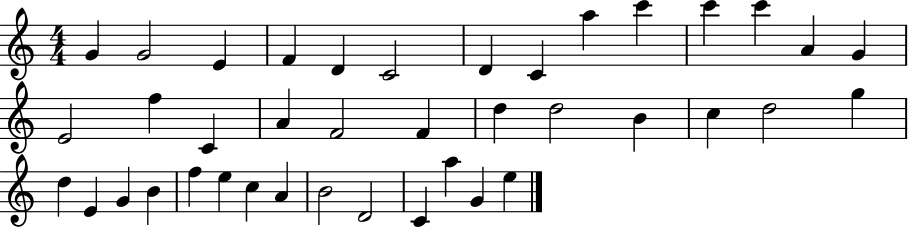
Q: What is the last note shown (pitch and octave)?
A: E5